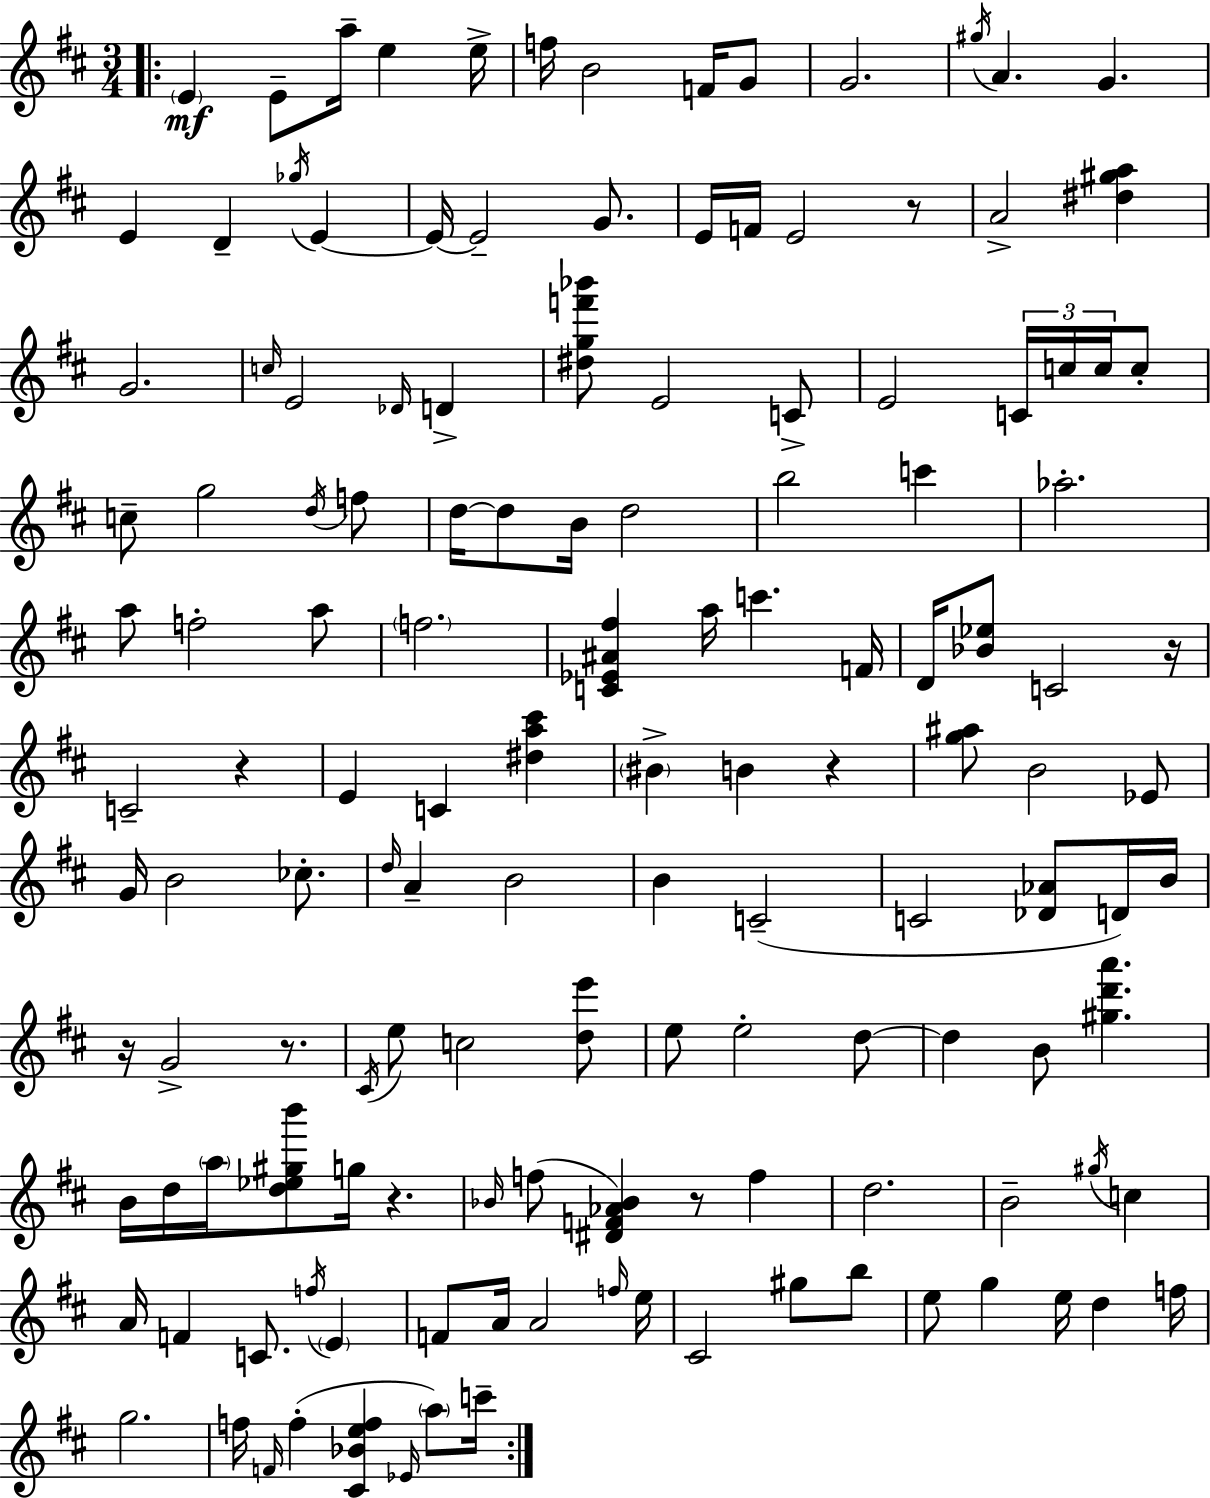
{
  \clef treble
  \numericTimeSignature
  \time 3/4
  \key d \major
  \repeat volta 2 { \bar ".|:" \parenthesize e'4\mf e'8-- a''16-- e''4 e''16-> | f''16 b'2 f'16 g'8 | g'2. | \acciaccatura { gis''16 } a'4. g'4. | \break e'4 d'4-- \acciaccatura { ges''16 } e'4~ | e'16~ e'2-- g'8. | e'16 f'16 e'2 r8 | a'2-> <dis'' gis'' a''>4 | \break g'2. | \grace { c''16 } e'2 \grace { des'16 } d'4-> | <dis'' g'' f''' bes'''>8 e'2 c'8-> | e'2 \tuplet 3/2 { c'16 c''16 c''16 } c''8-. | \break c''8-- g''2 \acciaccatura { d''16 } f''8 | d''16~ d''8 b'16 d''2 | b''2 c'''4 | aes''2.-. | \break a''8 f''2-. a''8 | \parenthesize f''2. | <c' ees' ais' fis''>4 a''16 c'''4. f'16 | d'16 <bes' ees''>8 c'2 r16 | \break c'2-- r4 | e'4 c'4 <dis'' a'' cis'''>4 | \parenthesize bis'4-> b'4 r4 | <g'' ais''>8 b'2 ees'8 | \break g'16 b'2 ces''8.-. | \grace { d''16 } a'4-- b'2 | b'4 c'2--( | c'2 <des' aes'>8 d'16) b'16 | \break r16 g'2-> r8. | \acciaccatura { cis'16 } e''8 c''2 <d'' e'''>8 | e''8 e''2-. d''8~ | d''4 b'8 <gis'' d''' a'''>4. | \break b'16 d''16 \parenthesize a''16 <d'' ees'' gis'' b'''>8 g''16 r4. | \grace { bes'16 }( f''8 <dis' f' aes' bes'>4) r8 f''4 | d''2. | b'2-- \acciaccatura { gis''16 } c''4 | \break a'16 f'4 c'8. \acciaccatura { f''16 } \parenthesize e'4 | f'8 a'16 a'2 \grace { f''16 } e''16 | cis'2 gis''8 b''8 | e''8 g''4 e''16 d''4 f''16 | \break g''2. | f''16 \grace { f'16 }( f''4-. <cis' bes' e'' f''>4 \grace { ees'16 } \parenthesize a''8) c'''16-- | }
}